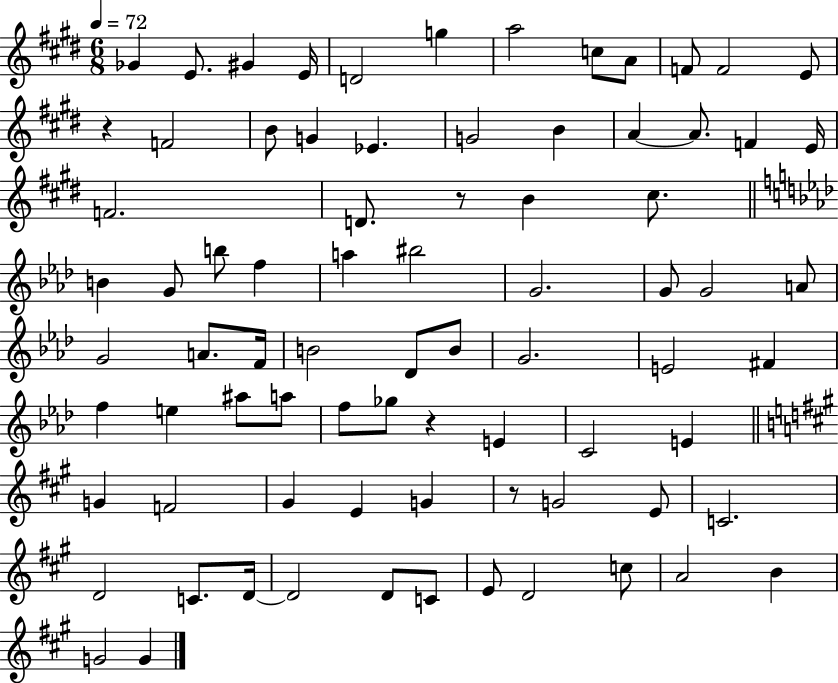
Gb4/q E4/e. G#4/q E4/s D4/h G5/q A5/h C5/e A4/e F4/e F4/h E4/e R/q F4/h B4/e G4/q Eb4/q. G4/h B4/q A4/q A4/e. F4/q E4/s F4/h. D4/e. R/e B4/q C#5/e. B4/q G4/e B5/e F5/q A5/q B#5/h G4/h. G4/e G4/h A4/e G4/h A4/e. F4/s B4/h Db4/e B4/e G4/h. E4/h F#4/q F5/q E5/q A#5/e A5/e F5/e Gb5/e R/q E4/q C4/h E4/q G4/q F4/h G#4/q E4/q G4/q R/e G4/h E4/e C4/h. D4/h C4/e. D4/s D4/h D4/e C4/e E4/e D4/h C5/e A4/h B4/q G4/h G4/q